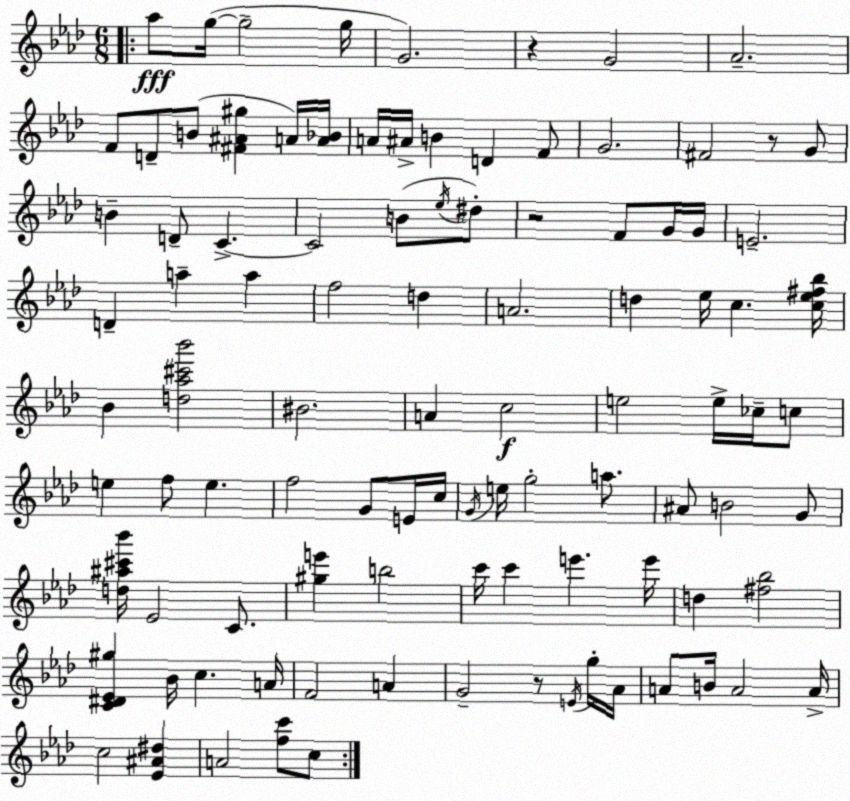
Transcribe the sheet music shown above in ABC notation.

X:1
T:
M:6/8
L:1/8
K:Ab
|: !fff!a (g/2- !tenuto!g4 g/2 | G6) | z2 G4 | !tenuto!A6 |
F !tenuto!=D (=B [^F^A^g]2 =A/2) [=A_B]/2 | =A/2 !accent!^A/2 =B2 =D2 F | G6 | ^F4 z G |
!tenuto!=B2 !tenuto!=D !accent!C3- | C4 (=B {/e/2} .^d) | z4 F G/2 G/2 | !tenuto!=E6 |
!tenuto!=D2 !tenuto!=a2 =a2 | f4 =d2 | =A6 | =d2 e/2 c3 [ce^fb]/2 |
B2 [=da^c'b']4 | ^B6 | =A2 !f!c4 | =e4 !accent!=e/2 !tenuto!_c/2 =c |
=e2 f =e3 | f4 G =E/2 c/2 | {/G/2} =e/2 .g4 =a3/2 | ^A =B4 G |
[=d^a^c'b']/2 E4 =C3/2 | [^g=e']2 =b4 | c'/2 c'2 =e'3 =e'/2 | =d2 [^fb]4 |
[C^DE^g]2 B/2 c3 =A/2 | F4 =A2 | !tenuto!G4 z {/=E/2} .g/2 A/2 | =A =B/2 =A4 !accent!=A/2 |
c4 [E^A^d]2 | =A4 [fc'] c :|